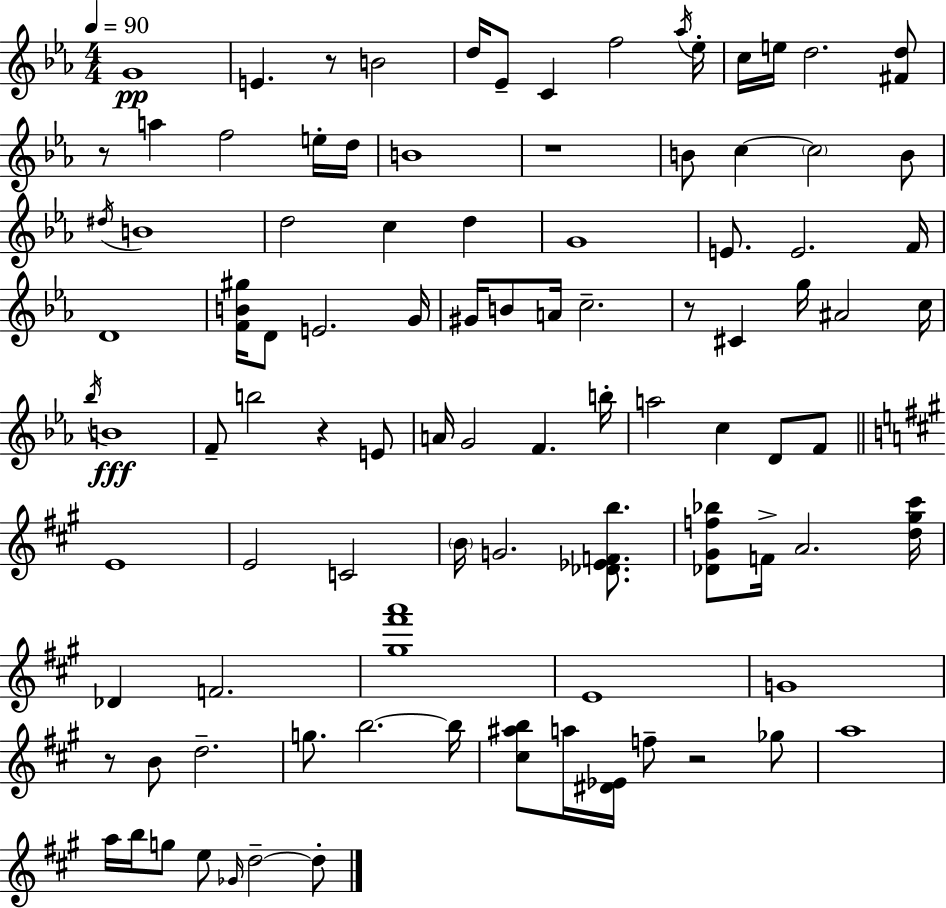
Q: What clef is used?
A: treble